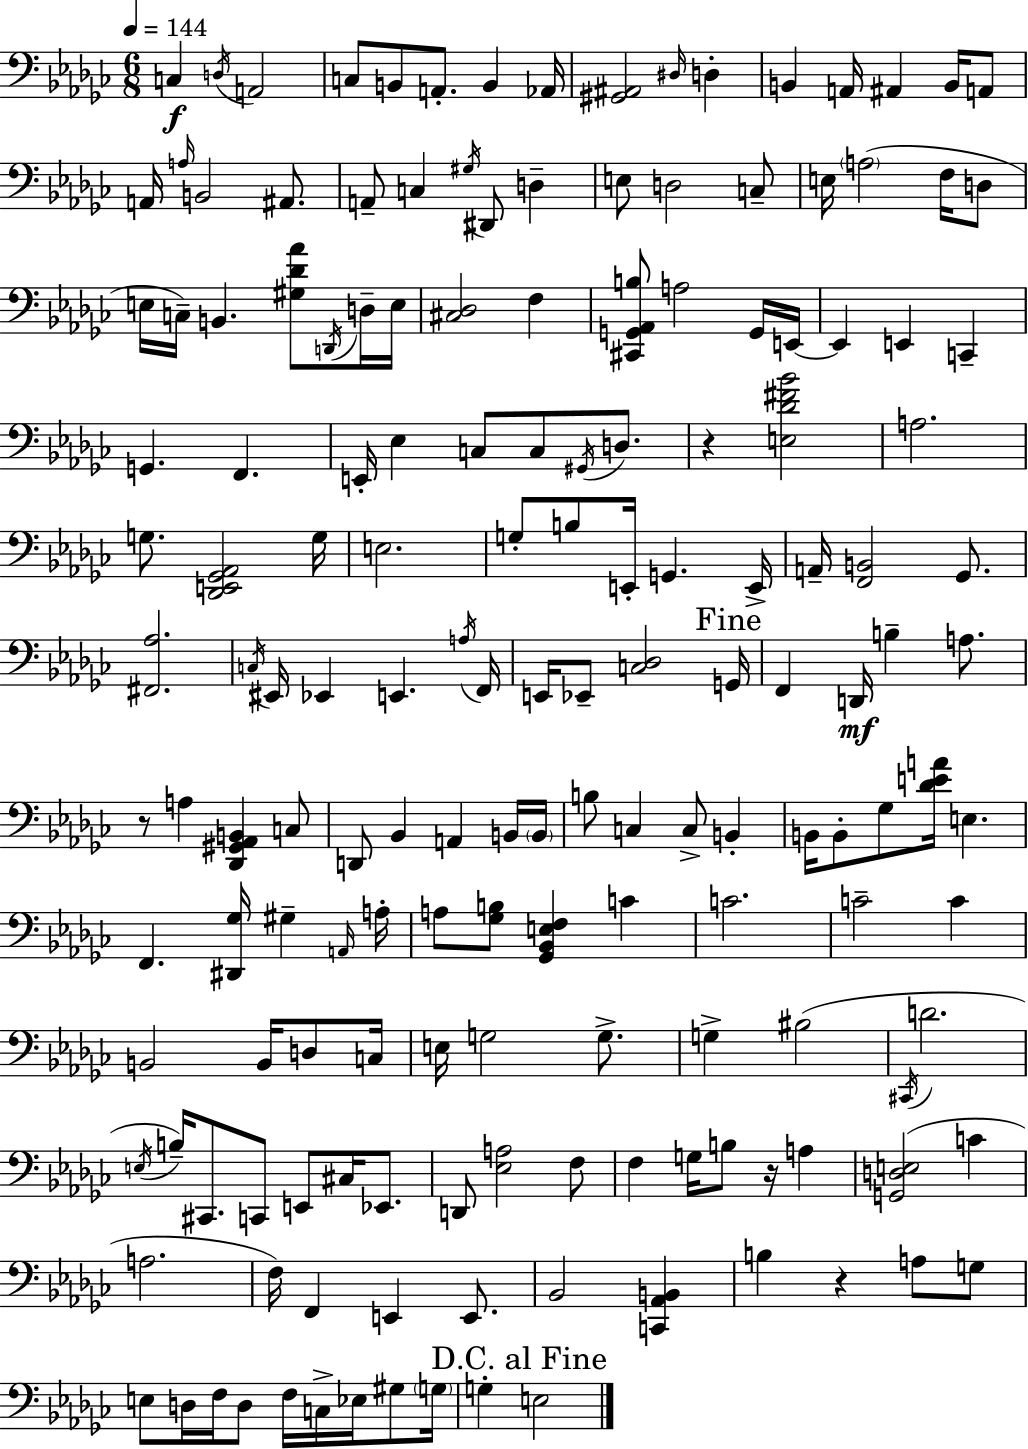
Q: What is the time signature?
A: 6/8